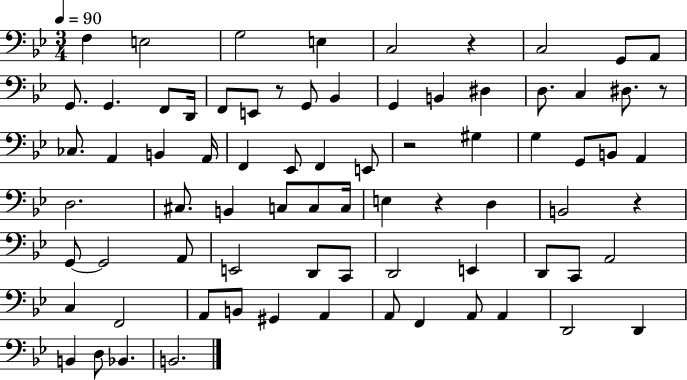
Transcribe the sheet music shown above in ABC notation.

X:1
T:
M:3/4
L:1/8
Q:1/4=90
K:Bb clef=bass
F,2 =E,4 | G,4 =E,2 | C,4 z2 | C,4 G,, A,, |
G,,3/2 G,,3 F,, D,,/2 | F,, =E,, z G,, B,,2 | G,,2 =B,,2 ^D,2 | D,3/2 C,2 ^D,3/2 z |
_C,3/2 A,,2 =B,,2 A,,/2 | F,,2 E,, F,,2 =E,, | z4 ^G,2 | G,2 G,, =B,, A,,2 |
D,6 | ^C,3/2 =B,,2 =C, =C, =C,/2 | =E,2 z2 D,2 | =B,,4 z2 |
G,,- G,,4 A,, | =E,,4 D,, C,, | D,,4 =E,,2 | D,, C,, A,,4 |
C,2 F,,4 | A,, =B,, ^G,,2 A,,2 | A,, F,,2 A,, A,,2 | D,,4 D,,2 |
=B,,2 D, _B,,3 | =B,,6 |]